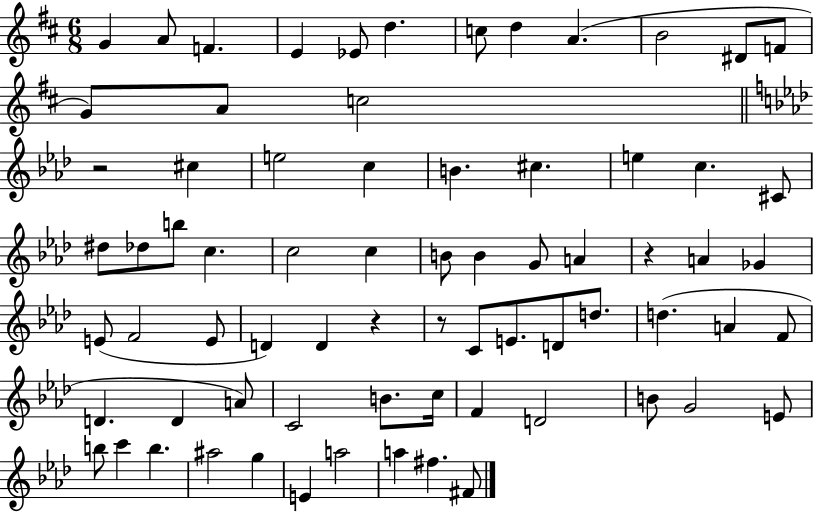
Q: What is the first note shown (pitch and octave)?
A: G4